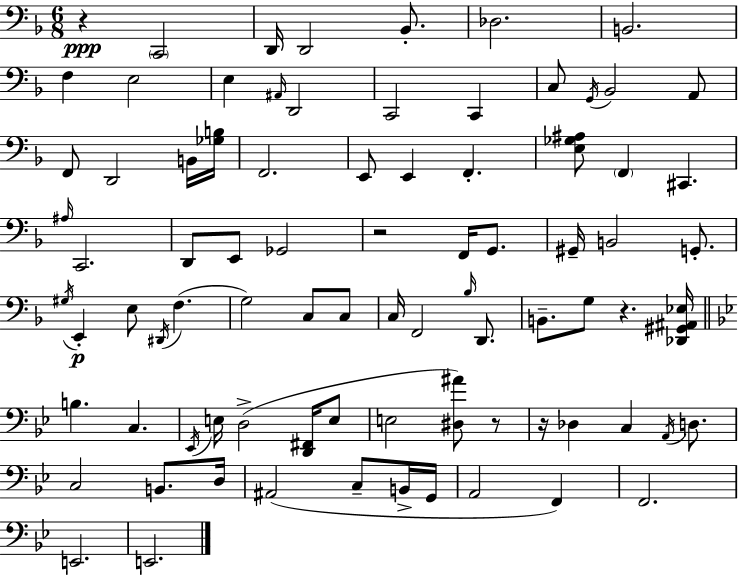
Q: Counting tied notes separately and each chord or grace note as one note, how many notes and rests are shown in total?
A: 83